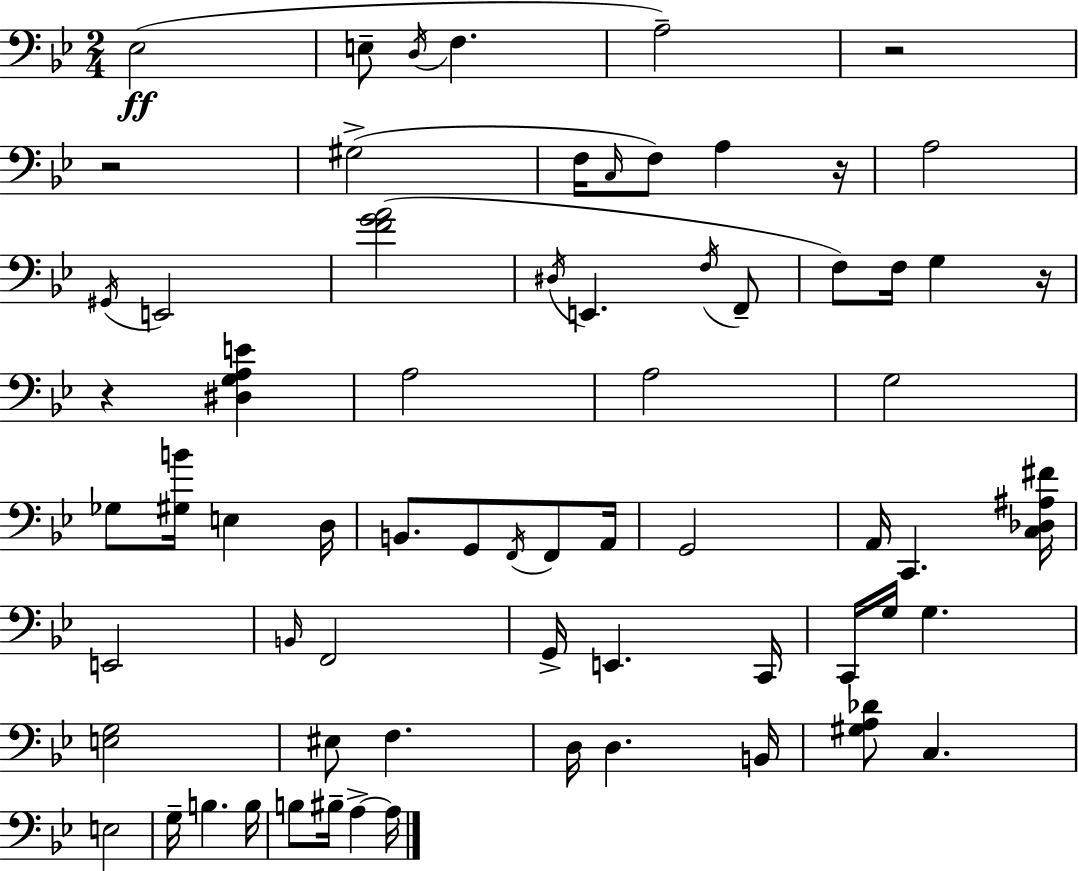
Eb3/h E3/e {D3/s} F3/q. A3/h R/h R/h G#3/h F3/s {C3/s} F3/e A3/q R/s A3/h {G#2/s} E2/h [F4,G4,A4]/h {D#3/s} E2/q. {F3/s} F2/e F3/e F3/s G3/q R/s R/q [D#3,G3,A3,E4]/q A3/h A3/h G3/h Gb3/e [G#3,B4]/s E3/q D3/s B2/e. G2/e {F2/s} F2/e A2/s G2/h A2/s C2/q. [C3,Db3,A#3,F#4]/s E2/h {B2/s} F2/h G2/s E2/q. C2/s C2/s G3/s G3/q. [E3,G3]/h E#3/e F3/q. D3/s D3/q. B2/s [G#3,A3,Db4]/e C3/q. E3/h G3/s B3/q. B3/s B3/e B#3/s A3/q A3/s